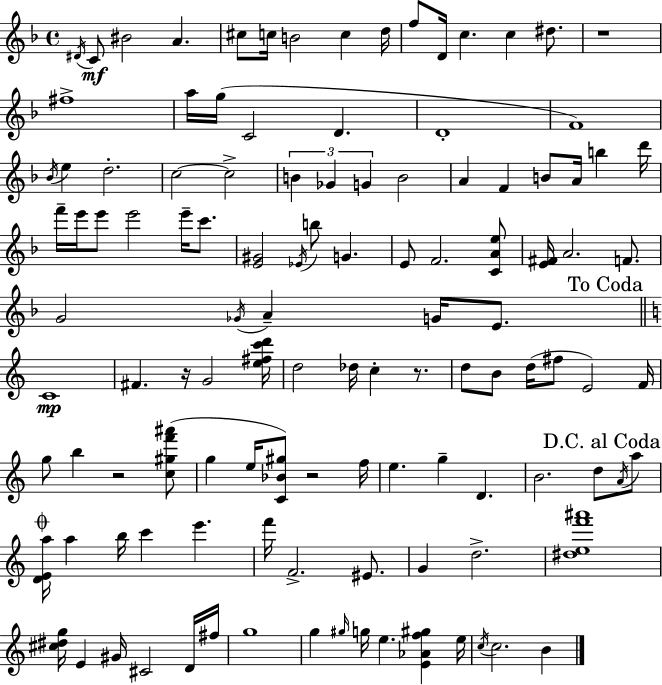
{
  \clef treble
  \time 4/4
  \defaultTimeSignature
  \key f \major
  \acciaccatura { dis'16 }\mf c'8 bis'2 a'4. | cis''8 c''16 b'2 c''4 d''16 | f''8 d'16 c''4. c''4 dis''8. | r1 | \break fis''1-> | a''16 g''16( c'2 d'4. | d'1-. | f'1) | \break \acciaccatura { bes'16 } e''4 d''2.-. | c''2~ c''2-> | \tuplet 3/2 { b'4 ges'4 g'4 } b'2 | a'4 f'4 b'8 a'16 b''4 d'''16 | \break f'''16-- e'''16 e'''8 e'''2 e'''16-- c'''8. | <e' gis'>2 \acciaccatura { ees'16 } b''8 g'4. | e'8 f'2. <c' a' e''>8 | <e' fis'>16 a'2. f'8. | \break g'2 \acciaccatura { ges'16 } a'4-- g'16 e'8. | \once \override Score.RehearsalMark.break-visibility = #begin-of-line-invisible \once \override Score.RehearsalMark.self-alignment-X = #RIGHT \mark "To Coda" \bar "||" \break \key c \major c'1\mp | fis'4. r16 g'2 <e'' fis'' c''' d'''>16 | d''2 des''16 c''4-. r8. | d''8 b'8 d''16( fis''8 e'2) f'16 | \break g''8 b''4 r2 <c'' gis'' f''' ais'''>8( | g''4 e''16 <c' bes' gis''>8) r2 f''16 | e''4. g''4-- d'4. | b'2. d''8 \acciaccatura { a'16 } a''8 | \break \once \override Score.RehearsalMark.break-visibility = #begin-of-line-invisible \once \override Score.RehearsalMark.self-alignment-X = #RIGHT \mark "D.C. al Coda" <>^\markup { \musicglyph "scripts.coda" } <d' e' a''>16 a''4 b''16 c'''4 e'''4. | f'''16 f'2.-> eis'8. | g'4 d''2.-> | <dis'' e'' f''' ais'''>1 | \break <cis'' dis'' g''>16 e'4 gis'16 cis'2 d'16 fis''16 | g''1 | g''4 \grace { gis''16 } g''16 e''4. <e' aes' f'' gis''>4 e''16 | \acciaccatura { c''16 } c''2. b'4 | \break \bar "|."
}